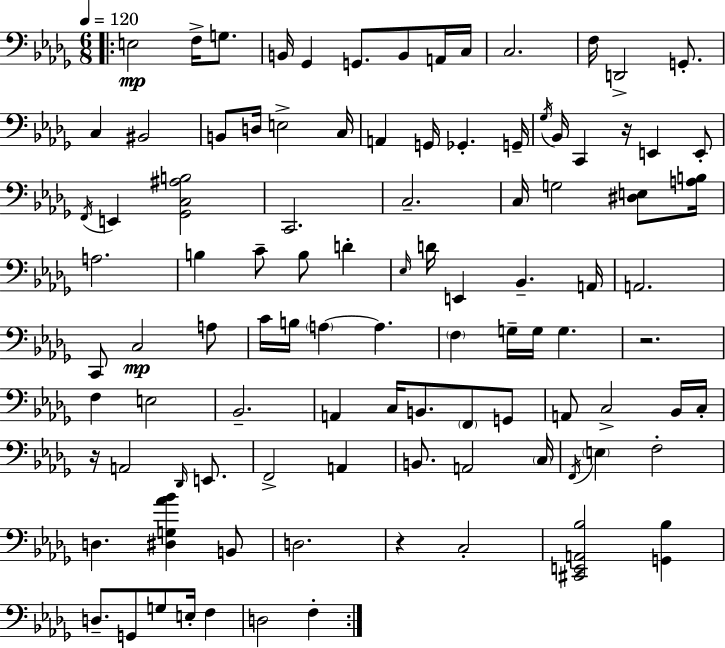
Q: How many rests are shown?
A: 4